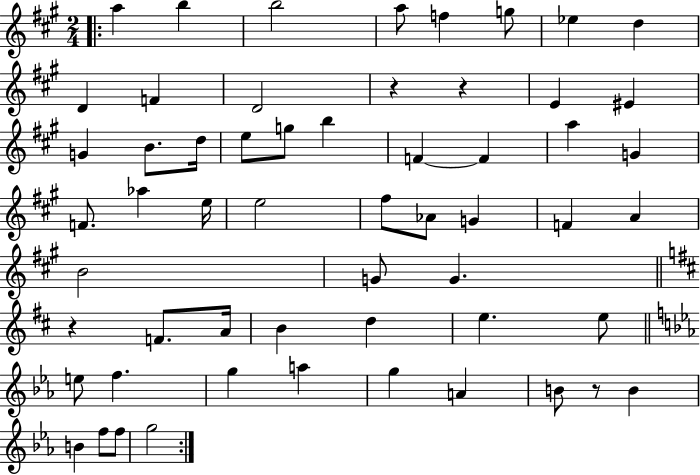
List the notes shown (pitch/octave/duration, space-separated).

A5/q B5/q B5/h A5/e F5/q G5/e Eb5/q D5/q D4/q F4/q D4/h R/q R/q E4/q E#4/q G4/q B4/e. D5/s E5/e G5/e B5/q F4/q F4/q A5/q G4/q F4/e. Ab5/q E5/s E5/h F#5/e Ab4/e G4/q F4/q A4/q B4/h G4/e G4/q. R/q F4/e. A4/s B4/q D5/q E5/q. E5/e E5/e F5/q. G5/q A5/q G5/q A4/q B4/e R/e B4/q B4/q F5/e F5/e G5/h